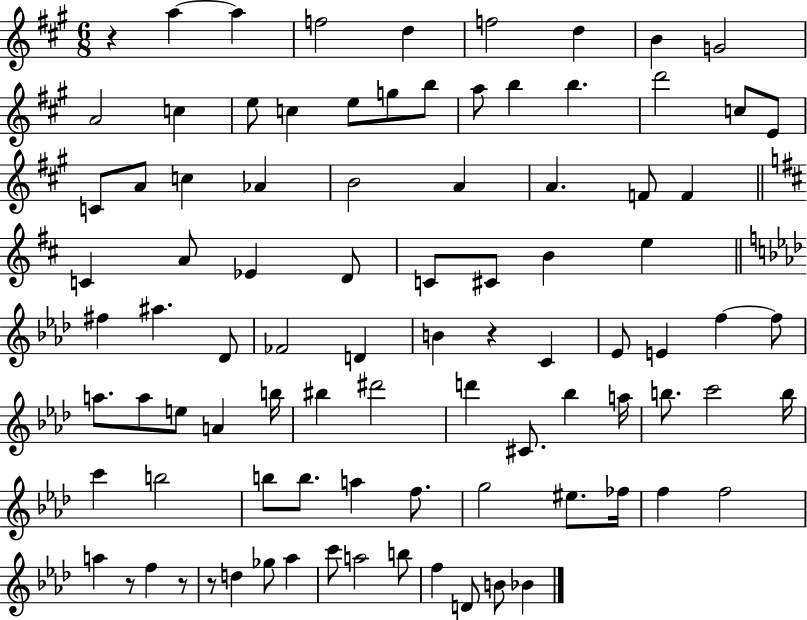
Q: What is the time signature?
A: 6/8